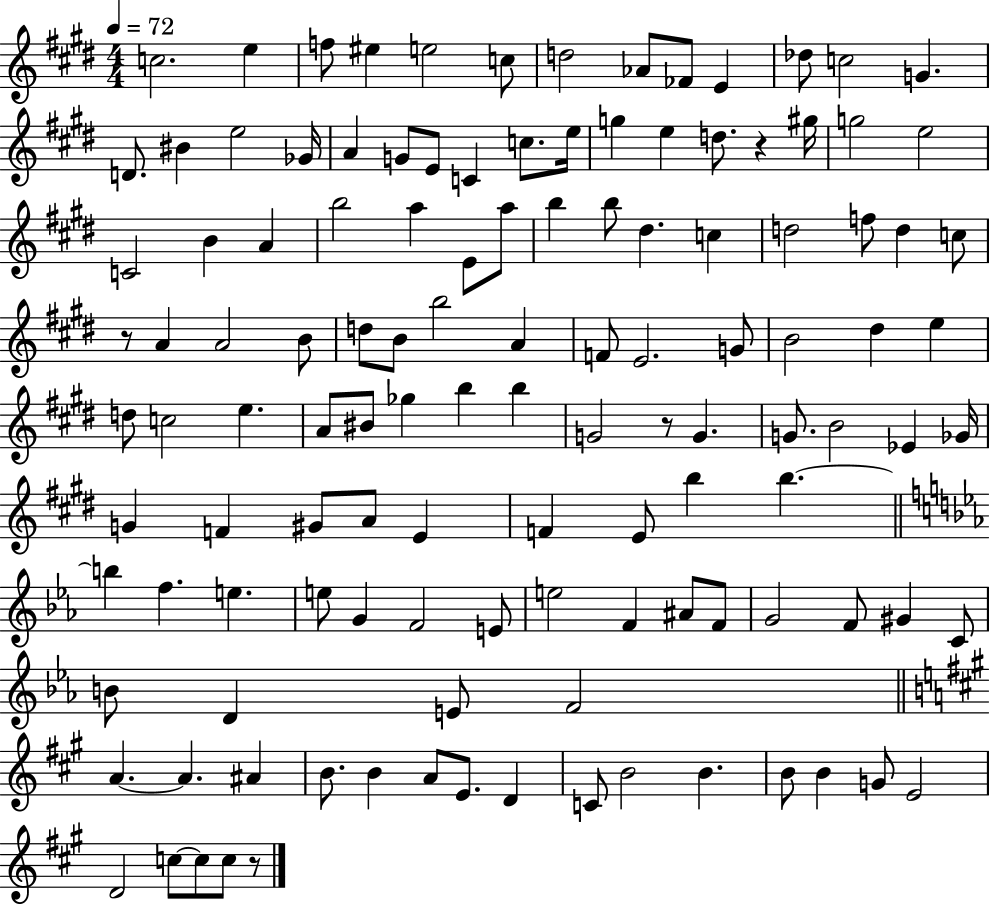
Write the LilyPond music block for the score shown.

{
  \clef treble
  \numericTimeSignature
  \time 4/4
  \key e \major
  \tempo 4 = 72
  c''2. e''4 | f''8 eis''4 e''2 c''8 | d''2 aes'8 fes'8 e'4 | des''8 c''2 g'4. | \break d'8. bis'4 e''2 ges'16 | a'4 g'8 e'8 c'4 c''8. e''16 | g''4 e''4 d''8. r4 gis''16 | g''2 e''2 | \break c'2 b'4 a'4 | b''2 a''4 e'8 a''8 | b''4 b''8 dis''4. c''4 | d''2 f''8 d''4 c''8 | \break r8 a'4 a'2 b'8 | d''8 b'8 b''2 a'4 | f'8 e'2. g'8 | b'2 dis''4 e''4 | \break d''8 c''2 e''4. | a'8 bis'8 ges''4 b''4 b''4 | g'2 r8 g'4. | g'8. b'2 ees'4 ges'16 | \break g'4 f'4 gis'8 a'8 e'4 | f'4 e'8 b''4 b''4.~ | \bar "||" \break \key ees \major b''4 f''4. e''4. | e''8 g'4 f'2 e'8 | e''2 f'4 ais'8 f'8 | g'2 f'8 gis'4 c'8 | \break b'8 d'4 e'8 f'2 | \bar "||" \break \key a \major a'4.~ a'4. ais'4 | b'8. b'4 a'8 e'8. d'4 | c'8 b'2 b'4. | b'8 b'4 g'8 e'2 | \break d'2 c''8~ c''8 c''8 r8 | \bar "|."
}